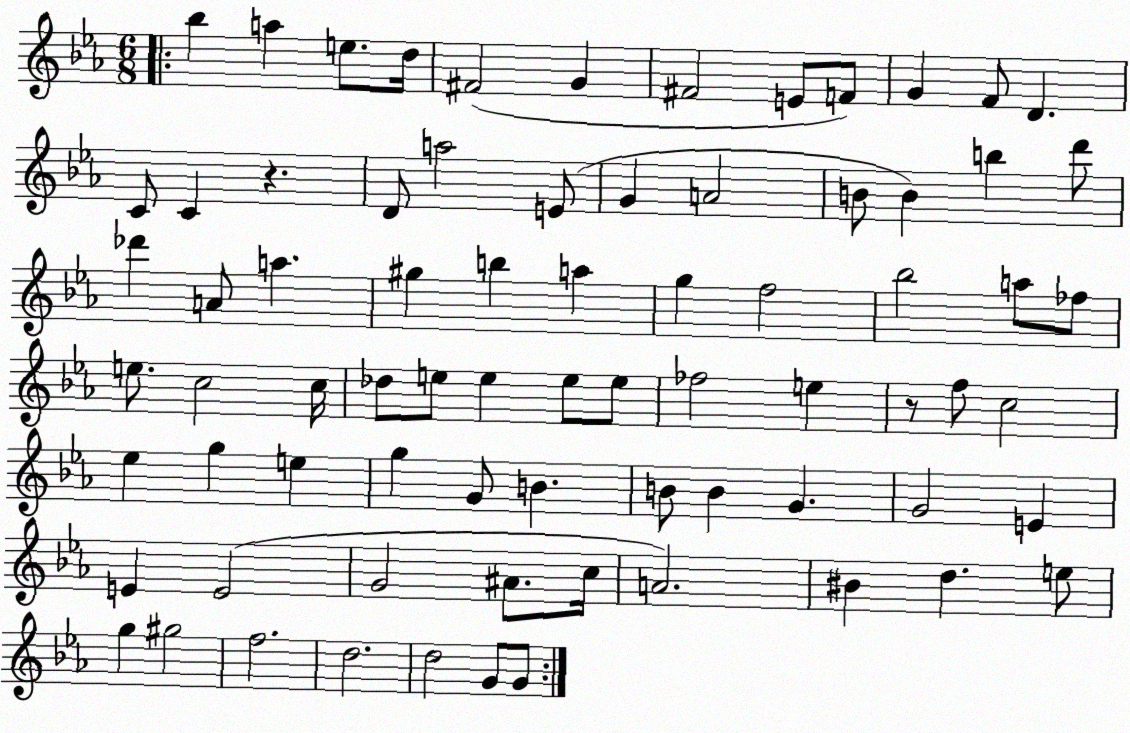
X:1
T:
M:6/8
L:1/8
K:Eb
|: b2 =a2 =e3/2 d/2 | (^F4 G2 | ^F4 =E =F) | G2 F D3 |
C C2 z3 | D =a4 (=E | G2 =A4 | =B =B2) =b2 d' |
_d'2 =A =a3 | ^g2 =b2 =a2 | g2 f4 | b4 =a _f |
=e3/2 c4 c/2 | _d =e =e2 =e =e | _f4 =e2 | z f c4 |
e2 g2 =e2 | g2 G =B3 | =B =B2 G3 | G4 =E2 |
=E2 (=E4 | G4 ^A3/2 c/2 | =A6) | ^B2 d3 =e |
g2 ^g4 | f6 | d6 | d4 G G :|